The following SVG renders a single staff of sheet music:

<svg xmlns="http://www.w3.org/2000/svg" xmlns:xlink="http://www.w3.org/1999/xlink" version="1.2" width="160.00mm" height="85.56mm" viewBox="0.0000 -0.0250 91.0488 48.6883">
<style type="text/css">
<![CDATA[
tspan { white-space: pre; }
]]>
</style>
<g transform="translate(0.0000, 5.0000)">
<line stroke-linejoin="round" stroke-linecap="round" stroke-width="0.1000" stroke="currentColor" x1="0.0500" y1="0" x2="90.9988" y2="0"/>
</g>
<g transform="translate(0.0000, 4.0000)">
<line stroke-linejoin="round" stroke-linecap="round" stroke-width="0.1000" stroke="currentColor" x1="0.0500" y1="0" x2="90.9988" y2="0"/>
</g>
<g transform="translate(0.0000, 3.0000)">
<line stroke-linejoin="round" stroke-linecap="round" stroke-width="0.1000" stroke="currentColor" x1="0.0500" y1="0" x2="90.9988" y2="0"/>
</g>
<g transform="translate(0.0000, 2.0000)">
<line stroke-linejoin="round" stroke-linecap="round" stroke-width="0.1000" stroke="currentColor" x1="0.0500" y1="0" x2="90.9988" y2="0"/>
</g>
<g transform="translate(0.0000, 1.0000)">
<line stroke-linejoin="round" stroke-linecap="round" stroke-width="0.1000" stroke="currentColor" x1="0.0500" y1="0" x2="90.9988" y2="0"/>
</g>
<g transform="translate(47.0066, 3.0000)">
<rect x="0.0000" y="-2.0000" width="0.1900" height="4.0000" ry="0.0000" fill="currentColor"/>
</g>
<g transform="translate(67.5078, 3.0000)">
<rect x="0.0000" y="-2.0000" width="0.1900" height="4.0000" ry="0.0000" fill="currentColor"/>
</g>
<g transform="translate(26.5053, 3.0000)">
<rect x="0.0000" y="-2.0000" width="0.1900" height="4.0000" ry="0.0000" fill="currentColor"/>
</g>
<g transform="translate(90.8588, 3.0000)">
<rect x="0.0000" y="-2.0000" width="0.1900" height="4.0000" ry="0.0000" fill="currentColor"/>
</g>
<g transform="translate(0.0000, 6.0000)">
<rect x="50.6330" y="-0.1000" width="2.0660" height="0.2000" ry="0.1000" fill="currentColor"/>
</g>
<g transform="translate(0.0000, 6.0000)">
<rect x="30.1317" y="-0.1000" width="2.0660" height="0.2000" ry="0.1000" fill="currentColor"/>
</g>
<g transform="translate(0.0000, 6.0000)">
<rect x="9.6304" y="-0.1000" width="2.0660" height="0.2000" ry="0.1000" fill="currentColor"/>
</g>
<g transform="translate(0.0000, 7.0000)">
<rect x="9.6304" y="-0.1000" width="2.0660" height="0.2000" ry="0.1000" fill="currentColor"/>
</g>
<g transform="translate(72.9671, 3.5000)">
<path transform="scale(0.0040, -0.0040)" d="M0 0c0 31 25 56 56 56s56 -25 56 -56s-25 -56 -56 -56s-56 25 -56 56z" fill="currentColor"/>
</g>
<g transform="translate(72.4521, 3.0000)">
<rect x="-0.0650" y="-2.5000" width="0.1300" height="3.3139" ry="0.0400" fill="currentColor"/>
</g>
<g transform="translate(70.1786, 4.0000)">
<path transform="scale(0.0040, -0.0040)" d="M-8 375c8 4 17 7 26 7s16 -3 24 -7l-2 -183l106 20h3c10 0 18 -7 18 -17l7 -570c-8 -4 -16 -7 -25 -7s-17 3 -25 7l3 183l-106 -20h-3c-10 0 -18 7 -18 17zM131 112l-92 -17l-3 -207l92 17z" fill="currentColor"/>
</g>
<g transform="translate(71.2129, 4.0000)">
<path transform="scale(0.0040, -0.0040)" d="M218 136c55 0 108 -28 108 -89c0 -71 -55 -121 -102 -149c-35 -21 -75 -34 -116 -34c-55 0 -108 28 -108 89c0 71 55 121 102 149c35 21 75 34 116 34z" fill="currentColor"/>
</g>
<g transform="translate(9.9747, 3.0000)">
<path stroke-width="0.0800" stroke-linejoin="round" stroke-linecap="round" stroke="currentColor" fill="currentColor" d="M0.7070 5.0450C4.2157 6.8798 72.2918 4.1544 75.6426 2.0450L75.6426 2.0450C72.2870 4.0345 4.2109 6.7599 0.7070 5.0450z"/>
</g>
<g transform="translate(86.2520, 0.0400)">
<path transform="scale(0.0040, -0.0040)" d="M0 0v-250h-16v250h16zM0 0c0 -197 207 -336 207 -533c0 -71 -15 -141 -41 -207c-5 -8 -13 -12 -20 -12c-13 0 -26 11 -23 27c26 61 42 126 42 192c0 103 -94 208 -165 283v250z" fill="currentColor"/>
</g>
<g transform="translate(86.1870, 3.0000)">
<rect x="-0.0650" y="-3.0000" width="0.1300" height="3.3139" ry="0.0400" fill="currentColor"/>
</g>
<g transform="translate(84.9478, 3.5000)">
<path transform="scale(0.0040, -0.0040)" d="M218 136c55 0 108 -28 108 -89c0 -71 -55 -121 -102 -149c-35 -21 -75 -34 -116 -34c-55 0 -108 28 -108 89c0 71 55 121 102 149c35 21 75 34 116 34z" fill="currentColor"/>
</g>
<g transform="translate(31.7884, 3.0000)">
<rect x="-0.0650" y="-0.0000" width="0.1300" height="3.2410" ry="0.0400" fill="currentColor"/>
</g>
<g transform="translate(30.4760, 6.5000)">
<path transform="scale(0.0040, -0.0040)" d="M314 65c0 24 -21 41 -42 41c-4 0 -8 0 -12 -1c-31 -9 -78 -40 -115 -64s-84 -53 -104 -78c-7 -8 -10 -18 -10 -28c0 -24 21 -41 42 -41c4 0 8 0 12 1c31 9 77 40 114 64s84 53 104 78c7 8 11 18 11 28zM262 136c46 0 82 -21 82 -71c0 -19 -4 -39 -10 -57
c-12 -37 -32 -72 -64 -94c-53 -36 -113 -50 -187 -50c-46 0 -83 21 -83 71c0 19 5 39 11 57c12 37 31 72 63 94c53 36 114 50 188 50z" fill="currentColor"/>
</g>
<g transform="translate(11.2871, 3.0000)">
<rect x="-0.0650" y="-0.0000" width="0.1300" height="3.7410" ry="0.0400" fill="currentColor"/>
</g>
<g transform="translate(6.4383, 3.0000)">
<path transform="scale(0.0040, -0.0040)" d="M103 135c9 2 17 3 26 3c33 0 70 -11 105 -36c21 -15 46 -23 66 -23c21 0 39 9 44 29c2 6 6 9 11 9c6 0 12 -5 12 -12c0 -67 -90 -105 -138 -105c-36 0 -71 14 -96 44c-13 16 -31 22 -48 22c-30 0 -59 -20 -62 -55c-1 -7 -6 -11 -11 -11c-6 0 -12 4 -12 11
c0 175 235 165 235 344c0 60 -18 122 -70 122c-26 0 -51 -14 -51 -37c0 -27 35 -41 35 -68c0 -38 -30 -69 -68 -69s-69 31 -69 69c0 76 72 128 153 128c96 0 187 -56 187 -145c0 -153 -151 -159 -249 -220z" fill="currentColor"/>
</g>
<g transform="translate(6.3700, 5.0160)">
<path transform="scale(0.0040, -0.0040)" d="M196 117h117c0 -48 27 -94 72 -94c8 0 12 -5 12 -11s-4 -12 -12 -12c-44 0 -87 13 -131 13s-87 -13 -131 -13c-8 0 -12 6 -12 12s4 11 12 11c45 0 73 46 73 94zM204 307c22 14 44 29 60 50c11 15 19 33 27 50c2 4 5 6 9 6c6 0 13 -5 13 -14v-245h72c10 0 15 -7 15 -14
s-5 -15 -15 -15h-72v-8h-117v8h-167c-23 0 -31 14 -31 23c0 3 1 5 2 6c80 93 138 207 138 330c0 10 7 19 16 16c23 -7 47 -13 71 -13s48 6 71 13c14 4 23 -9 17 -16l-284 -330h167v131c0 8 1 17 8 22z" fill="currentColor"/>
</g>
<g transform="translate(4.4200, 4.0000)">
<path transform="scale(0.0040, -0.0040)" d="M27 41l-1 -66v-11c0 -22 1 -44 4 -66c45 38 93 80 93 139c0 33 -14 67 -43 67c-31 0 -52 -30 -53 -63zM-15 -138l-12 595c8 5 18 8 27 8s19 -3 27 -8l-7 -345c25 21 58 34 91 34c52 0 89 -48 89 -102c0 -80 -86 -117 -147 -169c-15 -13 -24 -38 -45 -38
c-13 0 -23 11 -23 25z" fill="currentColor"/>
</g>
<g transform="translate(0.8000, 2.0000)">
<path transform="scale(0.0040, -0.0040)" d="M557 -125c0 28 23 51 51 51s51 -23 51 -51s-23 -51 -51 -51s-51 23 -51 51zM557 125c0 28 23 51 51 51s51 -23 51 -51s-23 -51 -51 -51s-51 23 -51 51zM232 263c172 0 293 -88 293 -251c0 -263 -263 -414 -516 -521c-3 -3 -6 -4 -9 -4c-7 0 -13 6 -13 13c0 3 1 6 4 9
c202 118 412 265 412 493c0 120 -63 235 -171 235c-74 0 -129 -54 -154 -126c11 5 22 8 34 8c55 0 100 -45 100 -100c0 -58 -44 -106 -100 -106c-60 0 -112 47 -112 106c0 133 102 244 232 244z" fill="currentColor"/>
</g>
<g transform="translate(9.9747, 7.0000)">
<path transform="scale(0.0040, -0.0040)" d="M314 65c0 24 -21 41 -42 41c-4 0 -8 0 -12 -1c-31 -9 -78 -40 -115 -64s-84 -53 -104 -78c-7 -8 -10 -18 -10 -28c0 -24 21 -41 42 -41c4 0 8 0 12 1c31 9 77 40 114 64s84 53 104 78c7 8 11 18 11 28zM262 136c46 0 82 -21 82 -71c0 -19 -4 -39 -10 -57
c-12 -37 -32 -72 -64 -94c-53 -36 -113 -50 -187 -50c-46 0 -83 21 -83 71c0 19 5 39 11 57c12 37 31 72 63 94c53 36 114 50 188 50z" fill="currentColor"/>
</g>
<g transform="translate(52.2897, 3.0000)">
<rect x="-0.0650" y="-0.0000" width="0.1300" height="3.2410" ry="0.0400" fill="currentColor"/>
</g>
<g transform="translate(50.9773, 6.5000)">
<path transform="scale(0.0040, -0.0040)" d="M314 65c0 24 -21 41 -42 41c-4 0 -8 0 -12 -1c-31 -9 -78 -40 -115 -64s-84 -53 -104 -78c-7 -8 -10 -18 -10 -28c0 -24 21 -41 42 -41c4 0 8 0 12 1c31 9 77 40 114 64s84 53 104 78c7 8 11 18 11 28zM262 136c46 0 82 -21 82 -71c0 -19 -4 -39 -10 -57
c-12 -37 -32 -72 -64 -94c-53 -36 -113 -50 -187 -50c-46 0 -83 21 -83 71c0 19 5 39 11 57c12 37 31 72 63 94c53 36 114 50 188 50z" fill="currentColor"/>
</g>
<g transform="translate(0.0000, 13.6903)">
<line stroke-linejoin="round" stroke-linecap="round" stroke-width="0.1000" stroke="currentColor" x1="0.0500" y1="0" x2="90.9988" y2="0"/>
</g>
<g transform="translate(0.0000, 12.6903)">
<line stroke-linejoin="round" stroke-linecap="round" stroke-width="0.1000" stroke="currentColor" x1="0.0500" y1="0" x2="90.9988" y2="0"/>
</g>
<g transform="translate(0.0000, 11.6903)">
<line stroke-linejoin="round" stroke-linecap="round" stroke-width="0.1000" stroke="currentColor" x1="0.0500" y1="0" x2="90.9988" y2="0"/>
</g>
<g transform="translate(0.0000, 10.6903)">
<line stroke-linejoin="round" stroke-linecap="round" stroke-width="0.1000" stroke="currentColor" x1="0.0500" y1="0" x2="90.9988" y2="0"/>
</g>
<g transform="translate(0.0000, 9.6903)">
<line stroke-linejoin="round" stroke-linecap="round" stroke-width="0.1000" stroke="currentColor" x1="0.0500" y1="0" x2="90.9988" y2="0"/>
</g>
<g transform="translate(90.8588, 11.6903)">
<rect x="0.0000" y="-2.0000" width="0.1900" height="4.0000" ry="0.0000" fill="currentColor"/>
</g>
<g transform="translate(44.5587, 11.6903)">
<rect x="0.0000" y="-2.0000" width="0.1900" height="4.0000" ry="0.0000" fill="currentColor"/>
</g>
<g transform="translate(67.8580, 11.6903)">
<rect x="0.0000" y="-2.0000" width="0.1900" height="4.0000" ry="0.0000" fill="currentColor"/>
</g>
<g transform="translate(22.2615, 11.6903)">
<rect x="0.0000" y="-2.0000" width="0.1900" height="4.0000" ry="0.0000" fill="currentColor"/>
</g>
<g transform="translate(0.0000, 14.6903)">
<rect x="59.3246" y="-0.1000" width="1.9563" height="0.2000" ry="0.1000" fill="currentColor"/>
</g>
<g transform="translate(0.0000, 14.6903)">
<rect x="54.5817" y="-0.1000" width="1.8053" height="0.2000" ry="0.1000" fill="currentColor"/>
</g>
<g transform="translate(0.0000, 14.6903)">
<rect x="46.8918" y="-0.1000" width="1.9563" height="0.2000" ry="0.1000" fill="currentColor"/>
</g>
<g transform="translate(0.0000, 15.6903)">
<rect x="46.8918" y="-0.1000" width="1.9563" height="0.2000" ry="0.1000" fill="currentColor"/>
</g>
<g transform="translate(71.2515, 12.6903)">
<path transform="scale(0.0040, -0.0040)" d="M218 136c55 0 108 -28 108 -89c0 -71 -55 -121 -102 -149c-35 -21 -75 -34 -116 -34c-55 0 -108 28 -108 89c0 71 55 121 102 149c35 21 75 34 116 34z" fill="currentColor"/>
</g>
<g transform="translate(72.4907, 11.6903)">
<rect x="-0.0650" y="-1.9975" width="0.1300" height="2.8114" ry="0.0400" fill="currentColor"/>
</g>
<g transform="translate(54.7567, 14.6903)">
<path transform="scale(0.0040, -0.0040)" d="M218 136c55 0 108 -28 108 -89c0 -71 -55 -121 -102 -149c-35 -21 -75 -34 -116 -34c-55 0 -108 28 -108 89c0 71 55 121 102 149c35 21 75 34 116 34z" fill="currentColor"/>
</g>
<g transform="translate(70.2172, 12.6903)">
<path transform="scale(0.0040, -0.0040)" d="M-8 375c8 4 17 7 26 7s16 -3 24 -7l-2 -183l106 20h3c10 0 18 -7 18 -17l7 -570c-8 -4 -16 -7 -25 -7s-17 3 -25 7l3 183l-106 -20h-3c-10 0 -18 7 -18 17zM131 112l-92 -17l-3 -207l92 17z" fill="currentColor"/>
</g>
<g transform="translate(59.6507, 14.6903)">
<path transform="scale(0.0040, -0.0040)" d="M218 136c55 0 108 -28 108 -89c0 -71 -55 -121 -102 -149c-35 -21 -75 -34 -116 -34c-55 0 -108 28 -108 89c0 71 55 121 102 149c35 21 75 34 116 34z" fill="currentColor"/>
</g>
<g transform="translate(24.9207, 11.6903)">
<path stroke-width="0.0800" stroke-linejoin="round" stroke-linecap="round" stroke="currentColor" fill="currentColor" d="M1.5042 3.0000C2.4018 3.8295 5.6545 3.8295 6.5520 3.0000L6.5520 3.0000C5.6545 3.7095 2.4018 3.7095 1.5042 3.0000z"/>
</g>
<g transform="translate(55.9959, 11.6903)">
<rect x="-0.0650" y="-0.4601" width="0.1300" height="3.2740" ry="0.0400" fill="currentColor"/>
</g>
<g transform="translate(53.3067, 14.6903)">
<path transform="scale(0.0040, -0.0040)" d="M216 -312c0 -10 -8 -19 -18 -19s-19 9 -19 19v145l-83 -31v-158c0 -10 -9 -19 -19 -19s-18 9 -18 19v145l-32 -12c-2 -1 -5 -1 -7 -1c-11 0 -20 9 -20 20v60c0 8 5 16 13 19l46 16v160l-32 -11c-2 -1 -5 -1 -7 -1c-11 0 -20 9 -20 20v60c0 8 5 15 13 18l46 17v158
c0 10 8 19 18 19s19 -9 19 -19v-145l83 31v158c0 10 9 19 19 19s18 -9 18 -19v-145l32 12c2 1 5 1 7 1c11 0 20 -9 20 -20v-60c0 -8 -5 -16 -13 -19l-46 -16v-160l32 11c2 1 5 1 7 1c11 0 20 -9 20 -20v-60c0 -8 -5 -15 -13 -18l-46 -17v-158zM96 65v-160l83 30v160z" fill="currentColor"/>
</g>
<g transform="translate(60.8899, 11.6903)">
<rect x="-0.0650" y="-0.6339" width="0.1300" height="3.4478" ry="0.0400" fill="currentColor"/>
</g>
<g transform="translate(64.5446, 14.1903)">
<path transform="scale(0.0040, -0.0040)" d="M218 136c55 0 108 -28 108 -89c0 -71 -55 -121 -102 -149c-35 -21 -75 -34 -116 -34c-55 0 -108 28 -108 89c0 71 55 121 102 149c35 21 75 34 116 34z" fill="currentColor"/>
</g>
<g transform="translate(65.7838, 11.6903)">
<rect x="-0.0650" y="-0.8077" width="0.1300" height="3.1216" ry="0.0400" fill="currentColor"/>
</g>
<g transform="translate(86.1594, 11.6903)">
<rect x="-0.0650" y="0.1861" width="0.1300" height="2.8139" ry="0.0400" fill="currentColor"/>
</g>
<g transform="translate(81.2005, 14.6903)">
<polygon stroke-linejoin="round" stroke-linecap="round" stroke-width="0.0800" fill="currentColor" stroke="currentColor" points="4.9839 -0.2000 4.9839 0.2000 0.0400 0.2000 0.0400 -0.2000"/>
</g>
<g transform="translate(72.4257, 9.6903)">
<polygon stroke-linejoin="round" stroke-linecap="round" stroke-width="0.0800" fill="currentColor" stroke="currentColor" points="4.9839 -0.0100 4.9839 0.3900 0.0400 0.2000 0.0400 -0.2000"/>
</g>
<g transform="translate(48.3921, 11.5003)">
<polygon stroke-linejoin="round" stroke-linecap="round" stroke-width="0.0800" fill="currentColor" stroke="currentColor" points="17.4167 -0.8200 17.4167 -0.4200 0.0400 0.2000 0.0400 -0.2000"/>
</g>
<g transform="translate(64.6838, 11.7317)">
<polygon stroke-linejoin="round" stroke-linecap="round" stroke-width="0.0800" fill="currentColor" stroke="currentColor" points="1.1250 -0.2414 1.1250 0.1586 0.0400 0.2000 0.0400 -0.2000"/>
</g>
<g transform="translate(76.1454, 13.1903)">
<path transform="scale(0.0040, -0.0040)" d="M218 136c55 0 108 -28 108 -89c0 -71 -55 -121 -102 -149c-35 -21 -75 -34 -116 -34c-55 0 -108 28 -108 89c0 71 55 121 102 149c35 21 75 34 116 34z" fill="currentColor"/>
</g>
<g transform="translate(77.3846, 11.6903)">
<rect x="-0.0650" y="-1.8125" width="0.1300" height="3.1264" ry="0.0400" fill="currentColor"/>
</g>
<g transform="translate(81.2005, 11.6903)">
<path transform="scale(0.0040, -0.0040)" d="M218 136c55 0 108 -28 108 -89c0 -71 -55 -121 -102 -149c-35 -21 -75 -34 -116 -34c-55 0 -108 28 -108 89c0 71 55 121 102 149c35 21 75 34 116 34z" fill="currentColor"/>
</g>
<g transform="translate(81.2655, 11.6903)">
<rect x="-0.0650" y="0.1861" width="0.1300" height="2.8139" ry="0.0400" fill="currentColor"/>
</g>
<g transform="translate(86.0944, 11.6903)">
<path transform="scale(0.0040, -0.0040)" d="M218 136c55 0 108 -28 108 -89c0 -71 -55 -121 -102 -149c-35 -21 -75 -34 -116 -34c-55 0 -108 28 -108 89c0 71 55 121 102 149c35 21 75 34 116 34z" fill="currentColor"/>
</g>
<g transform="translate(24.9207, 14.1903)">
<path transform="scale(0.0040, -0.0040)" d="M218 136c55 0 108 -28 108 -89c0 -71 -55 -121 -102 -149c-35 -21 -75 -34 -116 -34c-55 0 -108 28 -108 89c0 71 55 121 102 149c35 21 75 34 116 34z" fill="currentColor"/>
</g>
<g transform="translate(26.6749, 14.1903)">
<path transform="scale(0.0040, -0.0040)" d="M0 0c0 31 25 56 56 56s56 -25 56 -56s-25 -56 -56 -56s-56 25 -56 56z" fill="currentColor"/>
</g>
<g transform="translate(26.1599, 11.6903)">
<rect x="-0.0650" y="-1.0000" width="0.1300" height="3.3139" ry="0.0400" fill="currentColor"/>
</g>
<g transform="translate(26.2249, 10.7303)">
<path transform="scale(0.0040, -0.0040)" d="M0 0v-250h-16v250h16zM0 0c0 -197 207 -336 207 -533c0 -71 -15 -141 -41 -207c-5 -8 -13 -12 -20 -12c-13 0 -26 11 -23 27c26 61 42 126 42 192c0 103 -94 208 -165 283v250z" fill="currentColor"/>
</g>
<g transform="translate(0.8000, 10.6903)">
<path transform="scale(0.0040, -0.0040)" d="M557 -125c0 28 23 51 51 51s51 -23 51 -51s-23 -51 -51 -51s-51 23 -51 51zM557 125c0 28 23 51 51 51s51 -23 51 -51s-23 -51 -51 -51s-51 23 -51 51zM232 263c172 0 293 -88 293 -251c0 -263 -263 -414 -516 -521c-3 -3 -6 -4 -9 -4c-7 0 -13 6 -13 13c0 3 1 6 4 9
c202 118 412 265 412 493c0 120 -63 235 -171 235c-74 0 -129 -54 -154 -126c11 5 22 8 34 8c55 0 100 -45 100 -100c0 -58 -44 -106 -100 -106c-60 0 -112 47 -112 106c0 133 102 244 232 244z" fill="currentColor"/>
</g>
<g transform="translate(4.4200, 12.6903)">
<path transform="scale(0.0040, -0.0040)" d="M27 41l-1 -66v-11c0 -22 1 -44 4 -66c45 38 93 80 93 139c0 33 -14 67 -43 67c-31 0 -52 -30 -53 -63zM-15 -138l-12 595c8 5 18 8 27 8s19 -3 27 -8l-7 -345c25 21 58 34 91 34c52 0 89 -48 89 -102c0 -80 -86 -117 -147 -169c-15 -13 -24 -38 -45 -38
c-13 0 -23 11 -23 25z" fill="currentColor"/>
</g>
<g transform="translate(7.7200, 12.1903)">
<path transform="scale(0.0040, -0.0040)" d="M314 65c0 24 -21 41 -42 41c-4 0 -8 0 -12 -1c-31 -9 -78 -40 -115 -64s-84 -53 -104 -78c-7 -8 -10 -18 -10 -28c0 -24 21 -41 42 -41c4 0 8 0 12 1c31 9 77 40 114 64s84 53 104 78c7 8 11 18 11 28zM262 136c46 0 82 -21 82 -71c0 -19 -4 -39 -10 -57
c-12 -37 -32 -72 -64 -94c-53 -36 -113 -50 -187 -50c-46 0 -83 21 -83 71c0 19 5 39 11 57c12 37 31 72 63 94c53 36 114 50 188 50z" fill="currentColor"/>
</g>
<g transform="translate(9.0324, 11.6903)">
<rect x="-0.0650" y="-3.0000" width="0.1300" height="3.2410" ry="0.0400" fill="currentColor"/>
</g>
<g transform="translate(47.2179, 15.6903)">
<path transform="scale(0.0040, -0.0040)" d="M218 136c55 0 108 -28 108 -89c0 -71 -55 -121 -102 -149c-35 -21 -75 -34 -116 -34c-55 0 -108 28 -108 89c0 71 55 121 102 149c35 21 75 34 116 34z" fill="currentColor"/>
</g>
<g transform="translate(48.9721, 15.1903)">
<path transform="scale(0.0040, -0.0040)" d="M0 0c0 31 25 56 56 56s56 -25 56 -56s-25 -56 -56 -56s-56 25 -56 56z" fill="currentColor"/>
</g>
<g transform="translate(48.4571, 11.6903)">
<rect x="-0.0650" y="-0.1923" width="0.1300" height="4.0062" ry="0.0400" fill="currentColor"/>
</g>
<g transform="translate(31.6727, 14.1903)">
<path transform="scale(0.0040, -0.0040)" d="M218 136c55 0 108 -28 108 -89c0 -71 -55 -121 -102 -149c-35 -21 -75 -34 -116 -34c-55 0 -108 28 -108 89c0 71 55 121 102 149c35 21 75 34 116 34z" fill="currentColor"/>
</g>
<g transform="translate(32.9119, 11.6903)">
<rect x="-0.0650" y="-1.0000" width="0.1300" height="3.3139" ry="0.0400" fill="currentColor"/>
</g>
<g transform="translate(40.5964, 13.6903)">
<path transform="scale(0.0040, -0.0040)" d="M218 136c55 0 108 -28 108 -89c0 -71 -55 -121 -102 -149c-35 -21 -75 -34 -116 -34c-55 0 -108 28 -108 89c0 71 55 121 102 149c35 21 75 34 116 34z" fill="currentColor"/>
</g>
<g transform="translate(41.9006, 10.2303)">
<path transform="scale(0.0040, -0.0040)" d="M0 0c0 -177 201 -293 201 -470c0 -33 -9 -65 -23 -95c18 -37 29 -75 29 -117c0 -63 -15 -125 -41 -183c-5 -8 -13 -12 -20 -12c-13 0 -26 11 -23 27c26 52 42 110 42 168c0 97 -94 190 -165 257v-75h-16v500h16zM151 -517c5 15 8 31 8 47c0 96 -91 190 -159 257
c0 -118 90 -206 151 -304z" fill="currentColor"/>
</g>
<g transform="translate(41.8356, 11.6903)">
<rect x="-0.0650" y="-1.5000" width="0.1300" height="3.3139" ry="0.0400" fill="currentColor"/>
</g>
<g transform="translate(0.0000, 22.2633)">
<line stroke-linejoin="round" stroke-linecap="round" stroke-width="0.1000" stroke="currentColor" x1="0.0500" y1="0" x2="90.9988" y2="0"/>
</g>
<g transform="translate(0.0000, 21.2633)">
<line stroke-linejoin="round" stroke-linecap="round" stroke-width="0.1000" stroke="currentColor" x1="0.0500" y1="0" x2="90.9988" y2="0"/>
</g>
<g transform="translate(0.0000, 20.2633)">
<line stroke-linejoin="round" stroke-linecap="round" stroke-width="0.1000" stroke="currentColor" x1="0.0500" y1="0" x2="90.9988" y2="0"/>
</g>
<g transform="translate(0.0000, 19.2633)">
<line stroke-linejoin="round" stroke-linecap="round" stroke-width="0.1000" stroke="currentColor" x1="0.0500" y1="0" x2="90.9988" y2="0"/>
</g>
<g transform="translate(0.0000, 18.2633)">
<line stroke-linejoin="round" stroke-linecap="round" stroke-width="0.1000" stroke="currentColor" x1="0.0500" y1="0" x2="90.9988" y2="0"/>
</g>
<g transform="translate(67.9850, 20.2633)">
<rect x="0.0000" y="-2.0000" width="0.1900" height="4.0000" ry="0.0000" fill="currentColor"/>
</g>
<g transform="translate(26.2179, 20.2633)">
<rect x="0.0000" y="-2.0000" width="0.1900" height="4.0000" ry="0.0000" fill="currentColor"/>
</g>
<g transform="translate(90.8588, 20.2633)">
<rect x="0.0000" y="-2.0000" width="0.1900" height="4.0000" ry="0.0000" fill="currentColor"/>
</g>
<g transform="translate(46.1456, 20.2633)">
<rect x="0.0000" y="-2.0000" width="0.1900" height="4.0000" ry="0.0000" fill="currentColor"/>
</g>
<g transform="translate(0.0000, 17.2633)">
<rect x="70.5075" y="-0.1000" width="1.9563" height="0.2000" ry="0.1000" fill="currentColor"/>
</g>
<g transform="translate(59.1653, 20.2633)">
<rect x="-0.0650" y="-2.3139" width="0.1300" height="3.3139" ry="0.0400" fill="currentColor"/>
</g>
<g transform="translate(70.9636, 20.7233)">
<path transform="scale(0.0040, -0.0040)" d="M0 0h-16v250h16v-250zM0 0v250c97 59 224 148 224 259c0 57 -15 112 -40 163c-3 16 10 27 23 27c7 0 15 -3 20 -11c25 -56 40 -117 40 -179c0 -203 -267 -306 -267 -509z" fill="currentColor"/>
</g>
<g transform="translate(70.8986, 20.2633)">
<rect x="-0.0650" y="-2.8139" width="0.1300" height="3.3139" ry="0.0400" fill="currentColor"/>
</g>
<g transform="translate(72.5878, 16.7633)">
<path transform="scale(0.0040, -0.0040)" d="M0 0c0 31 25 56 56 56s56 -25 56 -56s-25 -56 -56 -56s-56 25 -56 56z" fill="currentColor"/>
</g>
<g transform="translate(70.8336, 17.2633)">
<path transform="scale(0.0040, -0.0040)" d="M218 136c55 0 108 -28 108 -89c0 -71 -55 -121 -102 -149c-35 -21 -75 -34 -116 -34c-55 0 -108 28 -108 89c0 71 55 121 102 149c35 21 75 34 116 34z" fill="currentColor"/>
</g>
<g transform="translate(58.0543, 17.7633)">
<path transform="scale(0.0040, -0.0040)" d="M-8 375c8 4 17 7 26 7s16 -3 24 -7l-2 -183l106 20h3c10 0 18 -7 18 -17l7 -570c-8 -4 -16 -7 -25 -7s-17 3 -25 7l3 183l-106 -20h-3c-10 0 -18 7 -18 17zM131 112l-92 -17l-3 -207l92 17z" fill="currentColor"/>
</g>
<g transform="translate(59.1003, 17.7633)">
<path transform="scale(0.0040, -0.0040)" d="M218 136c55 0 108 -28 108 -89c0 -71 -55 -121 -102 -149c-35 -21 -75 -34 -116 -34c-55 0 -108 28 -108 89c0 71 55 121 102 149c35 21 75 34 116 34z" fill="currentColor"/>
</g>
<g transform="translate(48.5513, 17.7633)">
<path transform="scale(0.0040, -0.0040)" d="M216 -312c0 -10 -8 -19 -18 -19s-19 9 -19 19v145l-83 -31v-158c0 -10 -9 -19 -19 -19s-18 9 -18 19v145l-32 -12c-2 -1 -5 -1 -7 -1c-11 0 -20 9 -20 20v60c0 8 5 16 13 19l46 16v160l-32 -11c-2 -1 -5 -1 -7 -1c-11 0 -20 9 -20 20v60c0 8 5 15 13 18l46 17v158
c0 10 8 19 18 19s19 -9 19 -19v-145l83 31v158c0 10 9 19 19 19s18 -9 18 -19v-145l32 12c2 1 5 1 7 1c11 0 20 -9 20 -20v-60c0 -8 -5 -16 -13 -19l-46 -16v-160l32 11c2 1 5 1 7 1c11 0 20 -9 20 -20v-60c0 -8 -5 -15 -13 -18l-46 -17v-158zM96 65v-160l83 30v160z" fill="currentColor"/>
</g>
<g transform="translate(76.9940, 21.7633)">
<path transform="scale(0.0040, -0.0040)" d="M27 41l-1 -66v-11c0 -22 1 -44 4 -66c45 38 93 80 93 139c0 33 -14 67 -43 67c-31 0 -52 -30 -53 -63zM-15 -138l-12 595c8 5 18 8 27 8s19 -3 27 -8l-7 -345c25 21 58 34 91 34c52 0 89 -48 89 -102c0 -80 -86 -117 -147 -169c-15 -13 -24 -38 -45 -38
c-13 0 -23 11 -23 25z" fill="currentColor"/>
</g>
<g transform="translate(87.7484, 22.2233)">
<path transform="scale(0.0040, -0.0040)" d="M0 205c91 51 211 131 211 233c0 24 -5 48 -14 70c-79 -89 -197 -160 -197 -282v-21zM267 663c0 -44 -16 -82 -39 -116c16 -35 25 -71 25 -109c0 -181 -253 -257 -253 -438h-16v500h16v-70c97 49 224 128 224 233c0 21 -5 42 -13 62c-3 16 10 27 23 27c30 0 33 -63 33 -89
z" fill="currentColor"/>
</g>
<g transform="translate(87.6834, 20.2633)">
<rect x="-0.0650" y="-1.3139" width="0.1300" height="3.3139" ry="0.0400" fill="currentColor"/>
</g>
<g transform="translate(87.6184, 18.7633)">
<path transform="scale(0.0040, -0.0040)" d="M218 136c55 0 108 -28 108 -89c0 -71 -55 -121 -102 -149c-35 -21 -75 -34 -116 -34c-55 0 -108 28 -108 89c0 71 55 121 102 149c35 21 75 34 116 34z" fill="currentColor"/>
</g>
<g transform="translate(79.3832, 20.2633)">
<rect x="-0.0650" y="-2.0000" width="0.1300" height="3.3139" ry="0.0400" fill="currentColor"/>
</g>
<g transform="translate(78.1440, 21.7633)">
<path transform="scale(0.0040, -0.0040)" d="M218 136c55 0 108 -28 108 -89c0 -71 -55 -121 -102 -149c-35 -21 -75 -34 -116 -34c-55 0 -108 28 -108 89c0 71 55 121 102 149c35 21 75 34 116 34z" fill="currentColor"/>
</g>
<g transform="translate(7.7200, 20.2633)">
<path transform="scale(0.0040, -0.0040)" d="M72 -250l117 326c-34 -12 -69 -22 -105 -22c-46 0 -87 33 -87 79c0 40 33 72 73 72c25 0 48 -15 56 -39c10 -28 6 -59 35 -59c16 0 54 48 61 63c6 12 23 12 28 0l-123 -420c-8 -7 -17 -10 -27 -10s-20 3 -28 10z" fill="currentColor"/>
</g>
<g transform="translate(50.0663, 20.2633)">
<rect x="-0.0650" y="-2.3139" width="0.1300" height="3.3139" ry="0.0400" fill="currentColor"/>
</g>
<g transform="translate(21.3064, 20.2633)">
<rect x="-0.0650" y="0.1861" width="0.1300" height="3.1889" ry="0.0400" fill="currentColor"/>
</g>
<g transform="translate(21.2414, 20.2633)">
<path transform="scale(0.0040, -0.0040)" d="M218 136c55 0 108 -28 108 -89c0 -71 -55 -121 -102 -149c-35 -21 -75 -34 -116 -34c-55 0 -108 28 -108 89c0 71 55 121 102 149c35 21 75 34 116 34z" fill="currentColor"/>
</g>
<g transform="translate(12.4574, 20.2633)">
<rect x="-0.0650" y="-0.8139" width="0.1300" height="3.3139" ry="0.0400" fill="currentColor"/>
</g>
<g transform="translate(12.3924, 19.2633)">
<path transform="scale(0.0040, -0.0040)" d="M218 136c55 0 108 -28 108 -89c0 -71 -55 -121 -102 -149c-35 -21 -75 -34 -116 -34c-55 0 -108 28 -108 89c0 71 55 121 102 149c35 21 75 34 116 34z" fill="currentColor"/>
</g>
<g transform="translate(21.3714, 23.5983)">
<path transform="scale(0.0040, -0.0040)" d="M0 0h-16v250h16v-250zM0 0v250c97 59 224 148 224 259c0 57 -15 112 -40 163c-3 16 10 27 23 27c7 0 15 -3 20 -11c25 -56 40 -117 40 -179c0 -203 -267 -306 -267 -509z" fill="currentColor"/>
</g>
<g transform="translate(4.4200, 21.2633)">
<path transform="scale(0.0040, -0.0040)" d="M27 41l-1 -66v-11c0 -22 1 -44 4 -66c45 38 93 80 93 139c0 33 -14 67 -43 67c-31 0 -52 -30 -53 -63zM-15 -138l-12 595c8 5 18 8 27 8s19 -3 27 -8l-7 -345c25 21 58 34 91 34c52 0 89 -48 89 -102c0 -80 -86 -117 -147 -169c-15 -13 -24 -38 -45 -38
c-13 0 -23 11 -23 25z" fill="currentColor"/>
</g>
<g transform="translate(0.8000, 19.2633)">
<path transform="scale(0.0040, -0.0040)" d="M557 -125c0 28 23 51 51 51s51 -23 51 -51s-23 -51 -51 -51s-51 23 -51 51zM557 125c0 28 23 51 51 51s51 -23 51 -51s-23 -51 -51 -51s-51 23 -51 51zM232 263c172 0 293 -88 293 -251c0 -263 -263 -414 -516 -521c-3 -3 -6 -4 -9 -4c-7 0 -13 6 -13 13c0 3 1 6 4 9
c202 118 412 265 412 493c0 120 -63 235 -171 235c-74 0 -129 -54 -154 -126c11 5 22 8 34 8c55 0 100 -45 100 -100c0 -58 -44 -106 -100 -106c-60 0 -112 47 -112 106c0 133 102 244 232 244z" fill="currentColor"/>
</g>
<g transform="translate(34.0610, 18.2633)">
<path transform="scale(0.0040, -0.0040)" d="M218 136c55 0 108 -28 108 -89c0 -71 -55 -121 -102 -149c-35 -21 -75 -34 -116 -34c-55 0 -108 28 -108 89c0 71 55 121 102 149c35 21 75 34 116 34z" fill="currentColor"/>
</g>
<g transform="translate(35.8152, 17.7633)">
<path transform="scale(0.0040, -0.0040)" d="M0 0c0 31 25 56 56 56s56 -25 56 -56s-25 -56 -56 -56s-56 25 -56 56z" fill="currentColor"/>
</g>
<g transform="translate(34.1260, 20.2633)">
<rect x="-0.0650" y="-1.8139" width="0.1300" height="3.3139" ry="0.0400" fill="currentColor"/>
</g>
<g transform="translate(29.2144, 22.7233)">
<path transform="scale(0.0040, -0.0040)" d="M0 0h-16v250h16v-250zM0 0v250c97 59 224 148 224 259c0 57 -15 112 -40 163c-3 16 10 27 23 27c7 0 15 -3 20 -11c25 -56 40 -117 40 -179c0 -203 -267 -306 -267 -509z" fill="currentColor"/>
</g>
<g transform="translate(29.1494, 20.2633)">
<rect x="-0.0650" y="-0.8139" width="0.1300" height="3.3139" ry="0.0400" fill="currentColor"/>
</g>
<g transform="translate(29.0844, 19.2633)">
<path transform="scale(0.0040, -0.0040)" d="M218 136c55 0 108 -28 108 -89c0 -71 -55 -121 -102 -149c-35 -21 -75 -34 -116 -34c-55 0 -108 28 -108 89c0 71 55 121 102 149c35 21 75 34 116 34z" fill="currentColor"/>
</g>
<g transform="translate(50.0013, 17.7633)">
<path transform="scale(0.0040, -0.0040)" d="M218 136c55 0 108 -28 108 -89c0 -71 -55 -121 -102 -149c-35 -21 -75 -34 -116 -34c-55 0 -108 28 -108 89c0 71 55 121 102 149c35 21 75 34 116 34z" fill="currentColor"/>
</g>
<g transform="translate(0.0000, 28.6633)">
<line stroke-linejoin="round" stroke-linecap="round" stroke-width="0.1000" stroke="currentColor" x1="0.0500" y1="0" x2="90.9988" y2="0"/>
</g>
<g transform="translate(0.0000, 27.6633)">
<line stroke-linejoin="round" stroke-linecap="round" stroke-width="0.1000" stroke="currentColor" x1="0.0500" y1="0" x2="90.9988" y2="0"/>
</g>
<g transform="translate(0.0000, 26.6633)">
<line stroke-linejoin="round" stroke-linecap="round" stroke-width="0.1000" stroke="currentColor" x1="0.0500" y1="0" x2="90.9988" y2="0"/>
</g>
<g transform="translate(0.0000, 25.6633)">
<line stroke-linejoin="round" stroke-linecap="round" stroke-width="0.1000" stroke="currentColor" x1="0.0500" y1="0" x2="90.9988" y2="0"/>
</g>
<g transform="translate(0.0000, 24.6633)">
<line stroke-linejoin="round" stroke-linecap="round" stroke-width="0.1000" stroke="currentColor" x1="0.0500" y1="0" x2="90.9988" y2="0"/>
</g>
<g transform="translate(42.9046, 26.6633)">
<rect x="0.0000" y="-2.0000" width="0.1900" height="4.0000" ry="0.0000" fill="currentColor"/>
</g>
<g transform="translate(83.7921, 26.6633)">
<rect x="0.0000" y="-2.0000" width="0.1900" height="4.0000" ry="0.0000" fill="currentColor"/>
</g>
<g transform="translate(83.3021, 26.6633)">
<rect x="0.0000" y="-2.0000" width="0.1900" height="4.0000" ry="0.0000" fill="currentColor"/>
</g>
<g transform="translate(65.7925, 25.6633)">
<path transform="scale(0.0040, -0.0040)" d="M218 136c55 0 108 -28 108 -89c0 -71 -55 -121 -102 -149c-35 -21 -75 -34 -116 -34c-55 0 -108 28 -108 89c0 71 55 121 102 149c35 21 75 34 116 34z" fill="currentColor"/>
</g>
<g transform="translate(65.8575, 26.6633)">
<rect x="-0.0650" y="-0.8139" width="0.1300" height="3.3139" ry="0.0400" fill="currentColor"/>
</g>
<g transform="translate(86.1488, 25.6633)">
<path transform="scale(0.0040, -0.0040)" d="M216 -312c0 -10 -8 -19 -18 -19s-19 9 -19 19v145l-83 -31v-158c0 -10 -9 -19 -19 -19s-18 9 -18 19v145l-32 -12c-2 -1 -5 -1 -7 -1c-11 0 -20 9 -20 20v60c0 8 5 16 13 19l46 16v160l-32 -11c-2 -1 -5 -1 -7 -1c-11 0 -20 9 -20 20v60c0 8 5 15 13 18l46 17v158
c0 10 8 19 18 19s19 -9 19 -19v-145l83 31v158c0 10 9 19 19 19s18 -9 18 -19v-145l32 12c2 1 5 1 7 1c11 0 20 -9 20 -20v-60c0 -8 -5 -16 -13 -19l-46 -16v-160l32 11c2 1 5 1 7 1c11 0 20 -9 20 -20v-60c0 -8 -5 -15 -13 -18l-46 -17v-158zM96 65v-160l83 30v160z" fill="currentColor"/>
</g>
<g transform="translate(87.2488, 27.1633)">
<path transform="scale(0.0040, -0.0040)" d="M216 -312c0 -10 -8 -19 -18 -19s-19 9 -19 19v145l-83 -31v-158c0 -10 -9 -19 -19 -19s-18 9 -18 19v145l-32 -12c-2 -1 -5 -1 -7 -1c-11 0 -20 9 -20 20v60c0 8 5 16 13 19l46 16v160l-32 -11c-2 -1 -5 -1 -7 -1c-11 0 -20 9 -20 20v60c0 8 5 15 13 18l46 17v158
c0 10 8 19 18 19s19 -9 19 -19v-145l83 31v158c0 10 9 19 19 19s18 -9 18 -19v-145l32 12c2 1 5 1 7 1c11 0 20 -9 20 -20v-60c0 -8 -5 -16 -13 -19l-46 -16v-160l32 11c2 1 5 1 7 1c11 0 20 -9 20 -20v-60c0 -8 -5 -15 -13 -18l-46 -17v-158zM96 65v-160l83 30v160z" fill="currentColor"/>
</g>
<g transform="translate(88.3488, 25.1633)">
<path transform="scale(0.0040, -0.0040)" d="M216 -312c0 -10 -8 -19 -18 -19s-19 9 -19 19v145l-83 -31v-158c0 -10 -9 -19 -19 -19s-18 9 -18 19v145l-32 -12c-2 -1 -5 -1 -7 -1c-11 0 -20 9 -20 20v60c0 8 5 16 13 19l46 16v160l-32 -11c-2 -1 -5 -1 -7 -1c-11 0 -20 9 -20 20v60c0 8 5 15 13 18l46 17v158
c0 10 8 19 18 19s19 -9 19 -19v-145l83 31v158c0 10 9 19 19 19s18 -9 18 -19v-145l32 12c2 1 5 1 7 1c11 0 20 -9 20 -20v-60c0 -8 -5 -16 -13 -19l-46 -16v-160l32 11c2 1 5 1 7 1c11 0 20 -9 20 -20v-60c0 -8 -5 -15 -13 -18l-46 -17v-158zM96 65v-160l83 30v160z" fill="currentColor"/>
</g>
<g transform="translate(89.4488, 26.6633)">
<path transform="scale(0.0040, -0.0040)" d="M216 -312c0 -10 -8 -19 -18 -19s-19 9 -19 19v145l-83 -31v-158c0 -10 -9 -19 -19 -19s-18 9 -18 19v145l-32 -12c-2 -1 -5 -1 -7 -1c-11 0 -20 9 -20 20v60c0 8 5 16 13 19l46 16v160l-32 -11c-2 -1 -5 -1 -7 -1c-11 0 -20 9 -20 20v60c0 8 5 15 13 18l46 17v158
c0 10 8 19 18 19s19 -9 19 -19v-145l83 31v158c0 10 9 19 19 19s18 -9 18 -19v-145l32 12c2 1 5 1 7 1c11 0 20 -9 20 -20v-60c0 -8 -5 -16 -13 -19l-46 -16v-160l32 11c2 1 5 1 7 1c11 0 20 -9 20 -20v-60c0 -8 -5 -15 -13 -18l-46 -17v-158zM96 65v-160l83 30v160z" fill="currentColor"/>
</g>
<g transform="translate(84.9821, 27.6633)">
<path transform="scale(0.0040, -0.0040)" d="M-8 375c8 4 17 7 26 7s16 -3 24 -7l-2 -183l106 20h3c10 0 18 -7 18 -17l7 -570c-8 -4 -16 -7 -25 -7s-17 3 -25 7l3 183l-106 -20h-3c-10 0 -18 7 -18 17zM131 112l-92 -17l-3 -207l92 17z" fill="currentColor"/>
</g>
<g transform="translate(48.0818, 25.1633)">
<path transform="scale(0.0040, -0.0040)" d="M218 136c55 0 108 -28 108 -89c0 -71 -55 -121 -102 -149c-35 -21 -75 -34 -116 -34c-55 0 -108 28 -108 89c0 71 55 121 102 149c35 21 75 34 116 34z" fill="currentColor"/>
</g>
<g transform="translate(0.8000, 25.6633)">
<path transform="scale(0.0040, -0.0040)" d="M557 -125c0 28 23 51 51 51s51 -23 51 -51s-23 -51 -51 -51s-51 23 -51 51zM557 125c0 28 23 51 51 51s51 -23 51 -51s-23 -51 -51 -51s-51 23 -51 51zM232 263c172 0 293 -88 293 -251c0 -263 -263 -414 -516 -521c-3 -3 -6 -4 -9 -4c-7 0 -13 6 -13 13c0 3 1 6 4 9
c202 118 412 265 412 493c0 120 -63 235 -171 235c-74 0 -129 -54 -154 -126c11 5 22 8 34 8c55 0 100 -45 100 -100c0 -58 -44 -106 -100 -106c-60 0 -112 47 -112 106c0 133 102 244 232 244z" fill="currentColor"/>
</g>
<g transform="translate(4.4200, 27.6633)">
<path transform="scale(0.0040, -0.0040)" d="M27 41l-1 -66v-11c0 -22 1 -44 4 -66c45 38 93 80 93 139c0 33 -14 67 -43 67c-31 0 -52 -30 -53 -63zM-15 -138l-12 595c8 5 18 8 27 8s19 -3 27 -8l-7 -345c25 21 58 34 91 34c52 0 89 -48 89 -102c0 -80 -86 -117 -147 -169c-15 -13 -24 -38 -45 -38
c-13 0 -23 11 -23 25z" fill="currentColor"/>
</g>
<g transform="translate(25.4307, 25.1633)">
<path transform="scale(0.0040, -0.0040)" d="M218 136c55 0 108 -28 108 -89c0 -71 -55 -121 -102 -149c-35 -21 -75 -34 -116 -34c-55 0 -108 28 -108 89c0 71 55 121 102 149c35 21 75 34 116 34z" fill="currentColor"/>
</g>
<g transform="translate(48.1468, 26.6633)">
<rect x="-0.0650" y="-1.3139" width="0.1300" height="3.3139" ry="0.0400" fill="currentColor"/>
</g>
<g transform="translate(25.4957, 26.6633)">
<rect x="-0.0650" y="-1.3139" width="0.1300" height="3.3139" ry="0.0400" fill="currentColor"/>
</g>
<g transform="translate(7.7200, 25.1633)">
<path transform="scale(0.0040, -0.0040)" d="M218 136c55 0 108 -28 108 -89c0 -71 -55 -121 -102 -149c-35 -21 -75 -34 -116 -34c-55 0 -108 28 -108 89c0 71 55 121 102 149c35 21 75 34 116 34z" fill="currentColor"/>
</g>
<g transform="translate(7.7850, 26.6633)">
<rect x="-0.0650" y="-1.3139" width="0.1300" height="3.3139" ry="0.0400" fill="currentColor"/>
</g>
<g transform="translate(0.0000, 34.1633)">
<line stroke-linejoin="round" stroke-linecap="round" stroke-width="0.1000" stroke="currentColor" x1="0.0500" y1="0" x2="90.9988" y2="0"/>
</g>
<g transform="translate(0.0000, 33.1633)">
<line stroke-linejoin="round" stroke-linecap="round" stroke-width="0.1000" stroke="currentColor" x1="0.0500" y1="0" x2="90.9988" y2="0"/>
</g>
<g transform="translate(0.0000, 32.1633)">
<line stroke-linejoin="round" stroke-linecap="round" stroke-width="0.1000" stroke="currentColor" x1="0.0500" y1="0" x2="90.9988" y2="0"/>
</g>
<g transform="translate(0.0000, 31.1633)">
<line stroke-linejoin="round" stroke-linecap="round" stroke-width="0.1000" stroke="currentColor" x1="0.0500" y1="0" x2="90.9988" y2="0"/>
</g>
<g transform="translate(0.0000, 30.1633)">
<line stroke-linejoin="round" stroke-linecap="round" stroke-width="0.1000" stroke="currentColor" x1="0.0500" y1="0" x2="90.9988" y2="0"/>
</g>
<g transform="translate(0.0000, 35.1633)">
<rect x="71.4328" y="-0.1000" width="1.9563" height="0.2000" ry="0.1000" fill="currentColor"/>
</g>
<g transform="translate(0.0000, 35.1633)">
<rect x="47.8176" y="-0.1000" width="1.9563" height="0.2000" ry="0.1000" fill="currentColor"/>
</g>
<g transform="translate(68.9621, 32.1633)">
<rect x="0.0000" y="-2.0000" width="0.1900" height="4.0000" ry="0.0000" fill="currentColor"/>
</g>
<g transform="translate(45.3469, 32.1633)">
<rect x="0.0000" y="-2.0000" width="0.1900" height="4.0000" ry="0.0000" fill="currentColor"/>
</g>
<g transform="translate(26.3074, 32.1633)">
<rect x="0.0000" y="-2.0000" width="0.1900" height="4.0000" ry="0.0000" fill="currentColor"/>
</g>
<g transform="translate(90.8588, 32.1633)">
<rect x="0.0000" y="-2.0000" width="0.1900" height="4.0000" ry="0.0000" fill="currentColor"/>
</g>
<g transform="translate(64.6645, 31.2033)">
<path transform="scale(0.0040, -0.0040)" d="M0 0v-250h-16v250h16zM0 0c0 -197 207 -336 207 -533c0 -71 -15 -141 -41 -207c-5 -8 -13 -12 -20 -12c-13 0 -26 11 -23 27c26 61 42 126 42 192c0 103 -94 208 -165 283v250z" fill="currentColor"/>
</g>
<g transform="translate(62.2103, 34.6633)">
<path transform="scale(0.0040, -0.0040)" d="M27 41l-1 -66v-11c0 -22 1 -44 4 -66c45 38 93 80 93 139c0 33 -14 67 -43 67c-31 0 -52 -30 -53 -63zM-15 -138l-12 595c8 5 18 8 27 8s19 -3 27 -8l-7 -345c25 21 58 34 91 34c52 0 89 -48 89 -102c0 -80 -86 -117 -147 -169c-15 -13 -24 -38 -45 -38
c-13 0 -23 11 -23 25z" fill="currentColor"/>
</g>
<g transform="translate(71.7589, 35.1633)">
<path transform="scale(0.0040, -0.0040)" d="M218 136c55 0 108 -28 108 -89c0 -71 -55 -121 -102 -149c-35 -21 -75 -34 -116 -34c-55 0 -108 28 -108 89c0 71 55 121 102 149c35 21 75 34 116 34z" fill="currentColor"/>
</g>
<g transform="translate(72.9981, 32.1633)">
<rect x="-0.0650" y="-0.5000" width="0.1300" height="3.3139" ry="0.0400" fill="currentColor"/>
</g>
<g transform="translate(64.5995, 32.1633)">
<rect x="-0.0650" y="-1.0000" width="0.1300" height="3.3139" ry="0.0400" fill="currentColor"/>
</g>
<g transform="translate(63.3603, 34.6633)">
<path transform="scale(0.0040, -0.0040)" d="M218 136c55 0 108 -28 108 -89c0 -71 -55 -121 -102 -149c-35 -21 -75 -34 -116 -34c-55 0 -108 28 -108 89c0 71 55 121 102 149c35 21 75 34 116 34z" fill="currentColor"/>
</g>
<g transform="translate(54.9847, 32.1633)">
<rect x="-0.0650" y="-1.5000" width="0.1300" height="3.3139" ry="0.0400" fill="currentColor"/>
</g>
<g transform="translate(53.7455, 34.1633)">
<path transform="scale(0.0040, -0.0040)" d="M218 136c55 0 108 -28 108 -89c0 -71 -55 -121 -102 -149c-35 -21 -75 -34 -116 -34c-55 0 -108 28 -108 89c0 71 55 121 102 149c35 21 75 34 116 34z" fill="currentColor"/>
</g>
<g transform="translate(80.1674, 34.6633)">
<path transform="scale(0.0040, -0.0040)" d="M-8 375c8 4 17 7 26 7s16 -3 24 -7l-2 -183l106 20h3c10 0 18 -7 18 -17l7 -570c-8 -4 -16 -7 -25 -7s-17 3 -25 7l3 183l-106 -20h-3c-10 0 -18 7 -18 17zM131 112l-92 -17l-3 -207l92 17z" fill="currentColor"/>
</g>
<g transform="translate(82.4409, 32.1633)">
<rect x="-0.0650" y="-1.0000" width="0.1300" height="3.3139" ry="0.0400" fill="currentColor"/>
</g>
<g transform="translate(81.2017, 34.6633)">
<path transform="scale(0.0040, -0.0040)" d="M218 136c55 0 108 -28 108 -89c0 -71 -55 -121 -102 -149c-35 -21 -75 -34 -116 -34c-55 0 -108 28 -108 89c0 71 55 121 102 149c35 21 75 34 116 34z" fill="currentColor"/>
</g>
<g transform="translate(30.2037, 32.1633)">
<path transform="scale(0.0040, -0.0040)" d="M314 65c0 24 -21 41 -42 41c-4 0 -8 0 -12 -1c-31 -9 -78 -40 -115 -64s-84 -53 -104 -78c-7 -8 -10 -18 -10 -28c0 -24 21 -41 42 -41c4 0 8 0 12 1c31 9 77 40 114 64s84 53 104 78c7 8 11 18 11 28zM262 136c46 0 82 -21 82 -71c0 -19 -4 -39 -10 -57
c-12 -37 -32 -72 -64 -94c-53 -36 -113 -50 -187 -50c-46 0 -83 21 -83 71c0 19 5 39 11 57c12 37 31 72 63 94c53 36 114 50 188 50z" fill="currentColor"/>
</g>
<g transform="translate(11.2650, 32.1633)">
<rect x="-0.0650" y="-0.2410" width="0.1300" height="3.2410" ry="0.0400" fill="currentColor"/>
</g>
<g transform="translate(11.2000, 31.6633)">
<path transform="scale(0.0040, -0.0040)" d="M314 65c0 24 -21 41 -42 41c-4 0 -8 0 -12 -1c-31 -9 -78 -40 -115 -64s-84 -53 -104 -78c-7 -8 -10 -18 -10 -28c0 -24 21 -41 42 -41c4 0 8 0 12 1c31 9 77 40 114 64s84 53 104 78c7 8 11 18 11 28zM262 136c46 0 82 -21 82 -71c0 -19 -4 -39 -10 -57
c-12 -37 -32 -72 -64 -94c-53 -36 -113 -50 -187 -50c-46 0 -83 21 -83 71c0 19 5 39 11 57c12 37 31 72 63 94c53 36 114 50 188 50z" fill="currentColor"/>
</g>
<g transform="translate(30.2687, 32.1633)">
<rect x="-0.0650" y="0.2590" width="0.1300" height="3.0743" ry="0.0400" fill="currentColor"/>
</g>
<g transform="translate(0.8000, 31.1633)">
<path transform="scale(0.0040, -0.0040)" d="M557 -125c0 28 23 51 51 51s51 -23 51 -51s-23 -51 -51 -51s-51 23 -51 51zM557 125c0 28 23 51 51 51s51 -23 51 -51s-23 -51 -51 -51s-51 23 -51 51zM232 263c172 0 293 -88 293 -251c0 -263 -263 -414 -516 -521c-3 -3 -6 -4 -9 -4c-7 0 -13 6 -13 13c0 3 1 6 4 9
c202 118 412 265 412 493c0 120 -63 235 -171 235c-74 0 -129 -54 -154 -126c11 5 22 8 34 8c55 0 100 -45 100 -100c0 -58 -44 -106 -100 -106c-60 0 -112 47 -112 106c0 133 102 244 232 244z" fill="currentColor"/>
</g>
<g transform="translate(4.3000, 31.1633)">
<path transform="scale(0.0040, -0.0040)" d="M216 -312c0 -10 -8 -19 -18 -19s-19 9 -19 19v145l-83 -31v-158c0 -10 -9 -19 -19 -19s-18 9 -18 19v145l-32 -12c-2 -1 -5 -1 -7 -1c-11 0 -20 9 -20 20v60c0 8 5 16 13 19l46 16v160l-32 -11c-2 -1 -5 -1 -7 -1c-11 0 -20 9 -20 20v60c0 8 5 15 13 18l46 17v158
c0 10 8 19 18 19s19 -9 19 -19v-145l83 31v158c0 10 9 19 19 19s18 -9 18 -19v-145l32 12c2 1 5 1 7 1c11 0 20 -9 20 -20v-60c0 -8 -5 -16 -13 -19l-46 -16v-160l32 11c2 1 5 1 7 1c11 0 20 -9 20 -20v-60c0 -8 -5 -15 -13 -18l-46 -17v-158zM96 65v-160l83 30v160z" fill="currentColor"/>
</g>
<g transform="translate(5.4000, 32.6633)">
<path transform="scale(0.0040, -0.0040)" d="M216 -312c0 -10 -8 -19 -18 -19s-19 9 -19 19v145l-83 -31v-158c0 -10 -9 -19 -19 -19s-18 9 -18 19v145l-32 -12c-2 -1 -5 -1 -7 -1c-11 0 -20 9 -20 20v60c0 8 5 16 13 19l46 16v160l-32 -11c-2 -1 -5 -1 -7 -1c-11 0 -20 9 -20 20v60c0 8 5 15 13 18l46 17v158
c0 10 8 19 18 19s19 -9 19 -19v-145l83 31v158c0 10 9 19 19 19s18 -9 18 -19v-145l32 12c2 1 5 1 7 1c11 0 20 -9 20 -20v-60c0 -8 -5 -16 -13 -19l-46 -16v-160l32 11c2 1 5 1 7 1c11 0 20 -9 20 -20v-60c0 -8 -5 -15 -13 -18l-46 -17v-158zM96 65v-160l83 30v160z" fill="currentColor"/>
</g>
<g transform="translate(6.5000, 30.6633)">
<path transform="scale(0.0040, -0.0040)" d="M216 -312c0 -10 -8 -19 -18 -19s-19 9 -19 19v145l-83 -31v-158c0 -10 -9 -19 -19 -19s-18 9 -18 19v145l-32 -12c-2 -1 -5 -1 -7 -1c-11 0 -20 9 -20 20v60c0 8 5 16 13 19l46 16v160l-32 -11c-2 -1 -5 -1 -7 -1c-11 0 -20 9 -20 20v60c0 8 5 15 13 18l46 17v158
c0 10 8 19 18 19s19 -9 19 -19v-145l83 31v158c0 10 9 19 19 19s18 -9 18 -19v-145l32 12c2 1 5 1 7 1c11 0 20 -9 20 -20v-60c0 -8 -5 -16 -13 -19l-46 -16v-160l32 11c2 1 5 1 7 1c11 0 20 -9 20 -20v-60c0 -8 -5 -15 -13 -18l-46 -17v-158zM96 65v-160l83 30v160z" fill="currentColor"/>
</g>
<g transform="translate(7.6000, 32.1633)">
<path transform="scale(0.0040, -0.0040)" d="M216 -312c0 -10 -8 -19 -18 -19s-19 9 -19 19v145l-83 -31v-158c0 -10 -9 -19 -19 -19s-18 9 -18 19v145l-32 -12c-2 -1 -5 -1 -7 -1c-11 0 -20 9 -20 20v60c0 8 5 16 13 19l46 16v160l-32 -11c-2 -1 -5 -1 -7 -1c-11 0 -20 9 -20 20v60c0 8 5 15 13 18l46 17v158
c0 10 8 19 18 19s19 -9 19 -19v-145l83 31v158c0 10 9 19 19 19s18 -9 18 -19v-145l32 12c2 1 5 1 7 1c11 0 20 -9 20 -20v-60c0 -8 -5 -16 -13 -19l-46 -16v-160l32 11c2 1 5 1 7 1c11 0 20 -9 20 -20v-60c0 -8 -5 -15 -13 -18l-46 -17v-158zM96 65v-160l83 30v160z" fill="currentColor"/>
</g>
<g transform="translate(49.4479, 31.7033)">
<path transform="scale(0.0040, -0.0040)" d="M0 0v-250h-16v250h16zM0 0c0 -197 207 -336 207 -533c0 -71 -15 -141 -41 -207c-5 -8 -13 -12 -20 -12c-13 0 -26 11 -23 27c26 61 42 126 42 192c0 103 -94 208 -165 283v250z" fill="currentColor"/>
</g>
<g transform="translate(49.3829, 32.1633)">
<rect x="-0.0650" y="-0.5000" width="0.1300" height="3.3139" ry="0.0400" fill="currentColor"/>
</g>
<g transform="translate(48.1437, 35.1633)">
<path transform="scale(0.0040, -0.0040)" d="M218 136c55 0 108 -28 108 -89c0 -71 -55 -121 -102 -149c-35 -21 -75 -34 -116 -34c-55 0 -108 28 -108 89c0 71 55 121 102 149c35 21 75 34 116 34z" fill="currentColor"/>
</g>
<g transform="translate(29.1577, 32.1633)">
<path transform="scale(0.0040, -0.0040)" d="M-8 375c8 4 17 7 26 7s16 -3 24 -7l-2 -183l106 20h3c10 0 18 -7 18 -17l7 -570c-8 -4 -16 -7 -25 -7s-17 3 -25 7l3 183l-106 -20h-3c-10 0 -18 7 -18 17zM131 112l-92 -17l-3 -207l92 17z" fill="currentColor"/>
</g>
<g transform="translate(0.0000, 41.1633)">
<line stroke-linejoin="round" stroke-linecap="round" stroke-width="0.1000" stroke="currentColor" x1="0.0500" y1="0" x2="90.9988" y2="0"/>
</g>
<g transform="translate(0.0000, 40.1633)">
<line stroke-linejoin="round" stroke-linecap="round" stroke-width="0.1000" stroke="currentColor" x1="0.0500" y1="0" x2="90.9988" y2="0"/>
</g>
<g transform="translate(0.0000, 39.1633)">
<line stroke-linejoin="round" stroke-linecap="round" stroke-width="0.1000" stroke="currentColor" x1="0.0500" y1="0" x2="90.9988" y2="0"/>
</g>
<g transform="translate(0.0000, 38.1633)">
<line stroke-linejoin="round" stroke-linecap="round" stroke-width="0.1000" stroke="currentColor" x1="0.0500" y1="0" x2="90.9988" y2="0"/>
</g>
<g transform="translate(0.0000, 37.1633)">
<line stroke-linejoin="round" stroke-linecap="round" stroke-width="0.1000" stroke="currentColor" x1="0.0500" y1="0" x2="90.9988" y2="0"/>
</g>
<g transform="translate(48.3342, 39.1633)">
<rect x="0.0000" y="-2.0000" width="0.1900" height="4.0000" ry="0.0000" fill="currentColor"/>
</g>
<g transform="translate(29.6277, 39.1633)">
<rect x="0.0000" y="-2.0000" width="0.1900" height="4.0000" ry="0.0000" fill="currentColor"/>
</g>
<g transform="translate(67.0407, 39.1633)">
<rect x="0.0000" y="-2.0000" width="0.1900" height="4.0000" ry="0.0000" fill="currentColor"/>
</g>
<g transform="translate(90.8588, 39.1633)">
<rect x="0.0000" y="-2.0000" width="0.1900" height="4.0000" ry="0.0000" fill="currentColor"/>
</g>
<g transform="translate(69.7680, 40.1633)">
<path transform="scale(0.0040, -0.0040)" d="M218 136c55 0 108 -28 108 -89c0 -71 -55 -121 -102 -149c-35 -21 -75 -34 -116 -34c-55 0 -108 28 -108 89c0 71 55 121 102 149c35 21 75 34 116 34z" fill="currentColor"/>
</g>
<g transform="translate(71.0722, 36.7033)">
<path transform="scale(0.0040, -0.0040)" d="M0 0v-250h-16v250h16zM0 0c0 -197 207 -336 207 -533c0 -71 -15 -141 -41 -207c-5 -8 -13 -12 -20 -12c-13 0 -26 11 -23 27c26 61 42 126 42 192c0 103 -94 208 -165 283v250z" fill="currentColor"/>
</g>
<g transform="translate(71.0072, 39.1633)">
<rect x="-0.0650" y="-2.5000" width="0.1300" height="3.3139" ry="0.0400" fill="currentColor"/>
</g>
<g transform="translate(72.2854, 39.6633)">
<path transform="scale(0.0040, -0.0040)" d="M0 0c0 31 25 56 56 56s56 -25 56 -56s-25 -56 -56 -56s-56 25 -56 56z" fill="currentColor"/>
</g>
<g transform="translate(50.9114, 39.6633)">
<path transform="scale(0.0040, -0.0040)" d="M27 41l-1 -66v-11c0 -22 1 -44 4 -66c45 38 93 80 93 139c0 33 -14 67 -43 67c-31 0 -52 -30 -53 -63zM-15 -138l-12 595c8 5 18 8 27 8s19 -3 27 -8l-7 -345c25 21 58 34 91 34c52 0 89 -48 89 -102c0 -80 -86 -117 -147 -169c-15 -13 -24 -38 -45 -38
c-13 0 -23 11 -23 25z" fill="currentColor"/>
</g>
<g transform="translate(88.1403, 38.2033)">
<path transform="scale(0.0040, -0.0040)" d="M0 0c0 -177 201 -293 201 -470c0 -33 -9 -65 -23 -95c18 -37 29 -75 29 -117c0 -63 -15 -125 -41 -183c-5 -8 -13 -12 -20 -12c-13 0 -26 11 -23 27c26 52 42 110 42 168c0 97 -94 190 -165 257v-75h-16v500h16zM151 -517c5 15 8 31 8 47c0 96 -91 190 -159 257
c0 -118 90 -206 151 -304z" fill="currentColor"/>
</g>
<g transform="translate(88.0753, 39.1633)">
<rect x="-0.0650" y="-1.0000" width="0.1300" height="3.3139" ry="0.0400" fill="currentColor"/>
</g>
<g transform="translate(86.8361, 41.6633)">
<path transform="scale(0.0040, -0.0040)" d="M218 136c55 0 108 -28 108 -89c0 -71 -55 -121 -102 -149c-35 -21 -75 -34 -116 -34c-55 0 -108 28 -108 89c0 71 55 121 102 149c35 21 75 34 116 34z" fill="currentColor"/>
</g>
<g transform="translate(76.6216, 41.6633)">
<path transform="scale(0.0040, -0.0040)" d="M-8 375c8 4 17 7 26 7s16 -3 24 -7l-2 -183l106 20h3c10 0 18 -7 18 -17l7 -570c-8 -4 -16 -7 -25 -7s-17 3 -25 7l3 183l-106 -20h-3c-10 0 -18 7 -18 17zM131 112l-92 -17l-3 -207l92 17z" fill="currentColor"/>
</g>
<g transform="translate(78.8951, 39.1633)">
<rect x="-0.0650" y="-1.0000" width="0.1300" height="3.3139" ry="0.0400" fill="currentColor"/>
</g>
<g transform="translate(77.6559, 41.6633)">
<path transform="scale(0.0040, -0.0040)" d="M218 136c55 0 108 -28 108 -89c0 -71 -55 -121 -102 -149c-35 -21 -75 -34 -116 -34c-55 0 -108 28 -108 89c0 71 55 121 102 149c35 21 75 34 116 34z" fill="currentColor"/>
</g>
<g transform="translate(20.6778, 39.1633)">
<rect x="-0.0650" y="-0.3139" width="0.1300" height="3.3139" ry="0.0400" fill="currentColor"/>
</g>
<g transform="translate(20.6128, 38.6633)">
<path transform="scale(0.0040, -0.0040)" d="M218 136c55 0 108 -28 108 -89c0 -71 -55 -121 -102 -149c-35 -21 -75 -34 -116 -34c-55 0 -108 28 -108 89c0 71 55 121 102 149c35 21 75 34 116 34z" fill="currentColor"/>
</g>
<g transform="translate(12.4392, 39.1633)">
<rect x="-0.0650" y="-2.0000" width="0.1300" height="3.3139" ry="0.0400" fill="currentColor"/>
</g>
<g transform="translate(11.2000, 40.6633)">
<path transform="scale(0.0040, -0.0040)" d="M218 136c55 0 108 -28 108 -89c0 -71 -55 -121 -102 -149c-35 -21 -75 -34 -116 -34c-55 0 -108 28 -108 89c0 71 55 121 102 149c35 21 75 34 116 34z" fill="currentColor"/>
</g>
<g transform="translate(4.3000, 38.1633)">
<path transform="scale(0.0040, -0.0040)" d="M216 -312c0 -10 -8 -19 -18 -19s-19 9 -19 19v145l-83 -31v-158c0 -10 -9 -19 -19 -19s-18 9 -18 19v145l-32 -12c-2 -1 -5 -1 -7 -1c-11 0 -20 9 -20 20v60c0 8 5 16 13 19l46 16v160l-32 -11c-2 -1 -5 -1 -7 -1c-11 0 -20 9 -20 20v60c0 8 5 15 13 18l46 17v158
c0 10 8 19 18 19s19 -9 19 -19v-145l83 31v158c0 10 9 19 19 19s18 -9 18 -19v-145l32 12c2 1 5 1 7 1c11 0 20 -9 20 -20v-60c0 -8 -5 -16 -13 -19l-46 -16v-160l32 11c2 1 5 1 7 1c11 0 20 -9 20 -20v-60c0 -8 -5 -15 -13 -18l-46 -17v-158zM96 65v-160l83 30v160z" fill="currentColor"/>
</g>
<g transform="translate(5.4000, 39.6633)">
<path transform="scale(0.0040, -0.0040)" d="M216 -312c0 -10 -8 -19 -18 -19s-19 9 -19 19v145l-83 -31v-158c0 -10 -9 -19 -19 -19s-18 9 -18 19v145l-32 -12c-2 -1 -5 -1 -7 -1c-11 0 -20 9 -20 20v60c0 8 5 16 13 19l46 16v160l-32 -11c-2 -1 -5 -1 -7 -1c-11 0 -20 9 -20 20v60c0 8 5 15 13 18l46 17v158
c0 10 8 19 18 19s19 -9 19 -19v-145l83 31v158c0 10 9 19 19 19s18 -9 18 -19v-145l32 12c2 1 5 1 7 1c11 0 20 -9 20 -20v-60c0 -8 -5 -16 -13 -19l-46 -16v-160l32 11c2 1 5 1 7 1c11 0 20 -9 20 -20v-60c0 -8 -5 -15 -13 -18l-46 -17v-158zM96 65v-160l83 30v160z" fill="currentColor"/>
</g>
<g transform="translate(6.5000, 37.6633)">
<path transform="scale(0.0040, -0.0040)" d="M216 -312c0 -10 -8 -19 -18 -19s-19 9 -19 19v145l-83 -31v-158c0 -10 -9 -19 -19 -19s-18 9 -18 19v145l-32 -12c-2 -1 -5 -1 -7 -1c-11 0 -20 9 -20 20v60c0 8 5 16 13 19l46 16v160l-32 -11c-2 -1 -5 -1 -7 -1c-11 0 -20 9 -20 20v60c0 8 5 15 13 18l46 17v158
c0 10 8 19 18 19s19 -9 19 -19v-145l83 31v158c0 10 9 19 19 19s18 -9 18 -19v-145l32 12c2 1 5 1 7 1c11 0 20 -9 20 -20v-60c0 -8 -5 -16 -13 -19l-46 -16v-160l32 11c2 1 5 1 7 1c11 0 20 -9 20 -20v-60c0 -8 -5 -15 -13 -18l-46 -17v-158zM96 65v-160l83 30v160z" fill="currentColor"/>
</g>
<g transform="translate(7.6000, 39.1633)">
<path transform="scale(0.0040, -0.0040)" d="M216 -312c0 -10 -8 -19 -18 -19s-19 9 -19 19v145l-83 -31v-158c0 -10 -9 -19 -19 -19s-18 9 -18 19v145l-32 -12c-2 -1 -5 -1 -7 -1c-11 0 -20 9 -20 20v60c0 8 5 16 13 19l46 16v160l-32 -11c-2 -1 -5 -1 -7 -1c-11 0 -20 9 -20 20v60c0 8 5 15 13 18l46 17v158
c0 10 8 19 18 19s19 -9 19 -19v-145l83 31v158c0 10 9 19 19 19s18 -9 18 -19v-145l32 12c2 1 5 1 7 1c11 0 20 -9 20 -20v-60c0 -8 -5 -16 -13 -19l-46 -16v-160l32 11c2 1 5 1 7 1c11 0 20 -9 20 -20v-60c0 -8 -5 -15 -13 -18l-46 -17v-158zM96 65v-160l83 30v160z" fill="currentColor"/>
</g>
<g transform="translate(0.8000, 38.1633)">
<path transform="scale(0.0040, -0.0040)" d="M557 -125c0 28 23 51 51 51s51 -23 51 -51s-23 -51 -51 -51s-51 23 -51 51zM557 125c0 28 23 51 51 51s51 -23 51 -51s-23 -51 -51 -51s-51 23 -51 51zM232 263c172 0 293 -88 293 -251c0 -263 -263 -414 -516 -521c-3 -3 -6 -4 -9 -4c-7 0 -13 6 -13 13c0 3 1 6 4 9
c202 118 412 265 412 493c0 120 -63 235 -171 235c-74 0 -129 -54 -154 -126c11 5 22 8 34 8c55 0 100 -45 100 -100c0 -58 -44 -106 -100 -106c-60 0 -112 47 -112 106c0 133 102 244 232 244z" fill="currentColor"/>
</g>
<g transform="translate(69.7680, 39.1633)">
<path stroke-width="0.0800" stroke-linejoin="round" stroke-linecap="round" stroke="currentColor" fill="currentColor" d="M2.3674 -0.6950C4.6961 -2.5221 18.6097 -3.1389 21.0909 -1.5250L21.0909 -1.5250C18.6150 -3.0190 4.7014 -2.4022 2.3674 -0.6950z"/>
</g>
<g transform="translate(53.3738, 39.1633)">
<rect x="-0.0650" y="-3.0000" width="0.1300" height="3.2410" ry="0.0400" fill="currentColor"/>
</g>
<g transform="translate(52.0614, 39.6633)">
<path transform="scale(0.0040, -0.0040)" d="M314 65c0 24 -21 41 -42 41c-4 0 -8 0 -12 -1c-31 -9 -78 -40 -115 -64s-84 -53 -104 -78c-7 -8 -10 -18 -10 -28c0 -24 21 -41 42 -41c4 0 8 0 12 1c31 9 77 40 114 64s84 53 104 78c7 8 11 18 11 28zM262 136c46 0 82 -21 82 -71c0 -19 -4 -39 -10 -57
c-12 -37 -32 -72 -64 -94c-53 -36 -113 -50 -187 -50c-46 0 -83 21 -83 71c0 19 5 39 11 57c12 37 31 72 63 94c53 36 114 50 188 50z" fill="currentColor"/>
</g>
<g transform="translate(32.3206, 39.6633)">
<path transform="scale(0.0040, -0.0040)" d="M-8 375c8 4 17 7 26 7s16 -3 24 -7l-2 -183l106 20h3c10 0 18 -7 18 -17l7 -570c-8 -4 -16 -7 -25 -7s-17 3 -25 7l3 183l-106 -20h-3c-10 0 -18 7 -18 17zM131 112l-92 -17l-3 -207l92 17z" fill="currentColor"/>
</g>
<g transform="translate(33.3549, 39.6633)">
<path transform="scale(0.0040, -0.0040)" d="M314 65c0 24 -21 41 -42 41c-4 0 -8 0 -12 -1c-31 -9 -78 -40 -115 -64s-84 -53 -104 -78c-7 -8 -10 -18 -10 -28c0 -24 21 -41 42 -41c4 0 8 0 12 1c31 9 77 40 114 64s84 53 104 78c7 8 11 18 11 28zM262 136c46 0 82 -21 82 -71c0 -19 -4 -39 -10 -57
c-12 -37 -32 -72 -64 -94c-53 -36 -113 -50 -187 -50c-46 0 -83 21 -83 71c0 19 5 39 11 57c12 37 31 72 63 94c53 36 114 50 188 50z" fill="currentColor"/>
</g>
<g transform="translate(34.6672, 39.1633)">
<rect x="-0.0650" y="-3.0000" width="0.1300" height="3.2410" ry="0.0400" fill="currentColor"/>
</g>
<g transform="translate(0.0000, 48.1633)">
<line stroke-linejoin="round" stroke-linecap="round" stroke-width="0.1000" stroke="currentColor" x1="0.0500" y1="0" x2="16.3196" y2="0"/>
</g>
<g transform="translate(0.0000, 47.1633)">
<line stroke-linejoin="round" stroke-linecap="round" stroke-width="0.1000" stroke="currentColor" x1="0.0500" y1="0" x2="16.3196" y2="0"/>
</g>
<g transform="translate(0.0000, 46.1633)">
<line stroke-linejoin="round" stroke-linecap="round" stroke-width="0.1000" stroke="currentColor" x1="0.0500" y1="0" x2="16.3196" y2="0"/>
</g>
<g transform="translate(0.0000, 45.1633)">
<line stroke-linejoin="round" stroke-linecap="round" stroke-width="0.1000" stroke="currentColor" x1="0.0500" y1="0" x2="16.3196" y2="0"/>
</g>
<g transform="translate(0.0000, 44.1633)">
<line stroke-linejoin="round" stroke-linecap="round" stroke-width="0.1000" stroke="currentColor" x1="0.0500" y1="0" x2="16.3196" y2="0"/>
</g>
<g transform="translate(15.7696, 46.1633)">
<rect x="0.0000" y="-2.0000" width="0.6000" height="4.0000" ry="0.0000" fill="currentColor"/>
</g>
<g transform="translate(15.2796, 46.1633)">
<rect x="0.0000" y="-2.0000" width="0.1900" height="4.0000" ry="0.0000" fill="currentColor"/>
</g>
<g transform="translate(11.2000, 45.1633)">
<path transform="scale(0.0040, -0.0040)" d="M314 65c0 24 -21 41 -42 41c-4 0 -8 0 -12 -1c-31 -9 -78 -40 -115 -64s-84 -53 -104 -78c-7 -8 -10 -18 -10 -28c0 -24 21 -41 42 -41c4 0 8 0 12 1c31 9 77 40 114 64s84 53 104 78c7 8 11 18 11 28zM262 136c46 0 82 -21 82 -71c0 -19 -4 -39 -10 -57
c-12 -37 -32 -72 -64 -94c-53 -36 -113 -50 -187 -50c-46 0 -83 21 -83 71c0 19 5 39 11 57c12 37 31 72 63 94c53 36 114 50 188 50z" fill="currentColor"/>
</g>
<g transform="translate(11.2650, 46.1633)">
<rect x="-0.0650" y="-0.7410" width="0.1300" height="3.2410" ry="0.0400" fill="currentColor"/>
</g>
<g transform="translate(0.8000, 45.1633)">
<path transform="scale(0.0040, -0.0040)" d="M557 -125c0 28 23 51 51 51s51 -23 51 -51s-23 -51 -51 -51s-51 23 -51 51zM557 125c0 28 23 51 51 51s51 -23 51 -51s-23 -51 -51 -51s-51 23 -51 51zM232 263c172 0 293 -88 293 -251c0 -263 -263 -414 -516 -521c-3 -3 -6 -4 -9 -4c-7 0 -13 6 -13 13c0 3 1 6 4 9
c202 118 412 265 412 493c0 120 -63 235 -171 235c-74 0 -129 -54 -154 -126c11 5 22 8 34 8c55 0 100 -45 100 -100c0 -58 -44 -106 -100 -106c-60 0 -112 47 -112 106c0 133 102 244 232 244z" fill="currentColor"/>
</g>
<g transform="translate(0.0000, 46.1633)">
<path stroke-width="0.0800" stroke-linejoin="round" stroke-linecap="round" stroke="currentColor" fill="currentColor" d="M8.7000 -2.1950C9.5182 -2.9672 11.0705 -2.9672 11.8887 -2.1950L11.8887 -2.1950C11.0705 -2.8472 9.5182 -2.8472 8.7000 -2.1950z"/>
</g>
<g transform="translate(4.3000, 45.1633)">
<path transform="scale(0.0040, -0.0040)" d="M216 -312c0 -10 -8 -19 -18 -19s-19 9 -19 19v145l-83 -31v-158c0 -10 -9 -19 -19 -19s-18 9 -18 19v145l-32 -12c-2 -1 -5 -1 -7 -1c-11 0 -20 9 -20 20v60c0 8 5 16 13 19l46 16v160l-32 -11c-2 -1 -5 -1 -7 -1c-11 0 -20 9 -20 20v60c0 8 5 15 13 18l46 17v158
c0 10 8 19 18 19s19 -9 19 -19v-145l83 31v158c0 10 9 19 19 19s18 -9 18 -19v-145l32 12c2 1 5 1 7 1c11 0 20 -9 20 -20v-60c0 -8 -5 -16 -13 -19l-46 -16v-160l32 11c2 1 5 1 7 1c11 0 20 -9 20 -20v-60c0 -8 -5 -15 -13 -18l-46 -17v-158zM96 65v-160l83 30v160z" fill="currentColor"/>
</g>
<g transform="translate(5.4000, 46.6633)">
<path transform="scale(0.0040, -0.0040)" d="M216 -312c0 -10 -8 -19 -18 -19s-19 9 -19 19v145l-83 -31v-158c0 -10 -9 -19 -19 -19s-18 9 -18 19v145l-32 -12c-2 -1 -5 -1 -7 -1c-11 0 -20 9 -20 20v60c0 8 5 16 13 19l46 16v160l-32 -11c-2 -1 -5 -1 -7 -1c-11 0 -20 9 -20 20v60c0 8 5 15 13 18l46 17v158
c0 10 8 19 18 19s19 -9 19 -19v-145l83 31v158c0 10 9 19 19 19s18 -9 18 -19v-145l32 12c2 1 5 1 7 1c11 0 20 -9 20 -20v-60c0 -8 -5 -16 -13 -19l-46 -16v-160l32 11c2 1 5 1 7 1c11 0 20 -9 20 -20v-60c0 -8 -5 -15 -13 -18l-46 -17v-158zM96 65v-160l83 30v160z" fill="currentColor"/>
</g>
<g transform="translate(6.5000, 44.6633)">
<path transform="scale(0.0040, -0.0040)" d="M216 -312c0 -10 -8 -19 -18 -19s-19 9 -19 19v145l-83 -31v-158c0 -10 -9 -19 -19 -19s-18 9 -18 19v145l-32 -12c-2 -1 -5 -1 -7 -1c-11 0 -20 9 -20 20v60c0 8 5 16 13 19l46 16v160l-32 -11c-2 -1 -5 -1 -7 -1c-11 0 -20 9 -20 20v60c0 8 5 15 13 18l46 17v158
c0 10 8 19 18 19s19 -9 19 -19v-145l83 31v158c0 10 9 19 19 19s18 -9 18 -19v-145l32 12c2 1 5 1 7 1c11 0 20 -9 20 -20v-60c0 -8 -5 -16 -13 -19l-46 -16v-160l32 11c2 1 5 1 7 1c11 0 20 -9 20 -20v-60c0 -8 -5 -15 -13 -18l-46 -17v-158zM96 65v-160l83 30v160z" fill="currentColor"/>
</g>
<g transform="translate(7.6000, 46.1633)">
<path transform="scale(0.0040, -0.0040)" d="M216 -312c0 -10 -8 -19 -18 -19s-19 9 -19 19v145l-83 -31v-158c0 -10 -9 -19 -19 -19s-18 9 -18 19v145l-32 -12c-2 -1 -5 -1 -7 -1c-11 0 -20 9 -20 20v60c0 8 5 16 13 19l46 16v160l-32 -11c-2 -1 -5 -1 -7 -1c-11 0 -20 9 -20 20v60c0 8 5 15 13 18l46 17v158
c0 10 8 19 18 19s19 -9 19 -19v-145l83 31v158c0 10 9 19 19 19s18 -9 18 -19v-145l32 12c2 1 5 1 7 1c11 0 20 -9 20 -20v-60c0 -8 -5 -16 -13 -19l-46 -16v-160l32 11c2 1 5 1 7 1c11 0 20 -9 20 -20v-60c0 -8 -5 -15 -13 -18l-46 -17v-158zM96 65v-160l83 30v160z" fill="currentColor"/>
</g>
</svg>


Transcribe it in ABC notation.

X:1
T:
M:2/4
L:1/8
K:F clef=bass
(C,,4 | D,,4 | D,,4 | =B,,3 C,) |
C,4 | F,,3/2- F,,2 G,,/2 | C,,3/2 ^E,, ^E,, F,,/2 | =B,, A,, D, D, |
z F,2 D, | F, A,3 | ^B,2 =B,2 | C3/2 _A,,2 G,/2 |
G,2 G,2 | G,2 F,2 ||
K:E clef=bass
E,4 | =D,4 | E,, G,,2 _F,, | E,,2 =F,,2 |
A,,2 E,2 | =C,4 | _C,4 | (B,,3/2 =F,,2 =F,,/2 |
F,4) |]